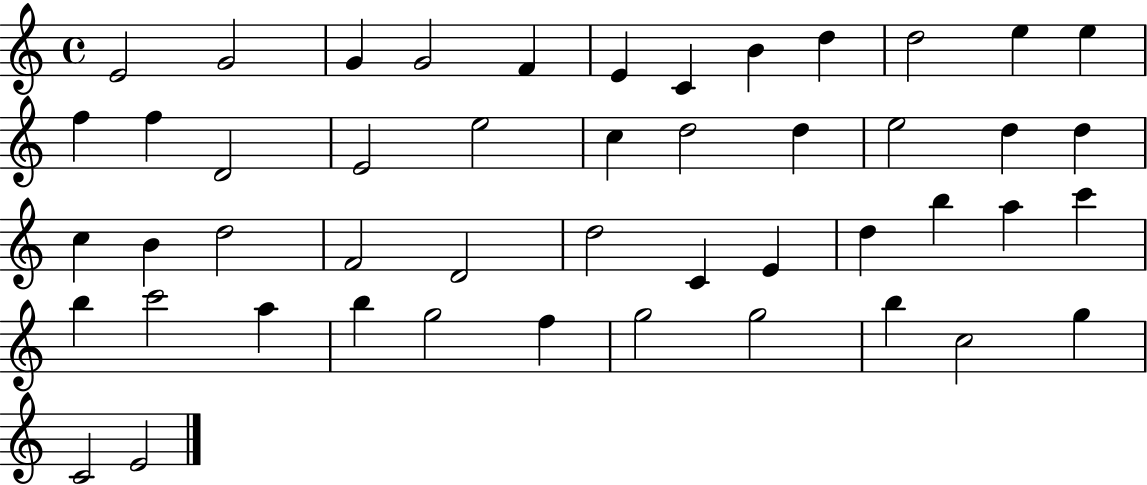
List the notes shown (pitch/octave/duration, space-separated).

E4/h G4/h G4/q G4/h F4/q E4/q C4/q B4/q D5/q D5/h E5/q E5/q F5/q F5/q D4/h E4/h E5/h C5/q D5/h D5/q E5/h D5/q D5/q C5/q B4/q D5/h F4/h D4/h D5/h C4/q E4/q D5/q B5/q A5/q C6/q B5/q C6/h A5/q B5/q G5/h F5/q G5/h G5/h B5/q C5/h G5/q C4/h E4/h